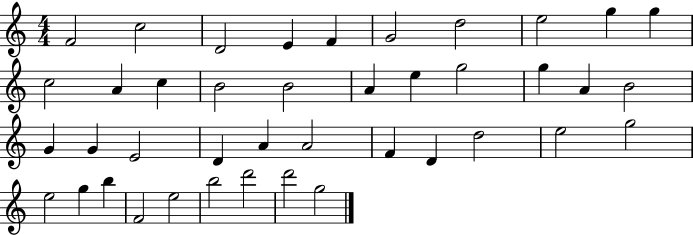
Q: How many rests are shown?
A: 0